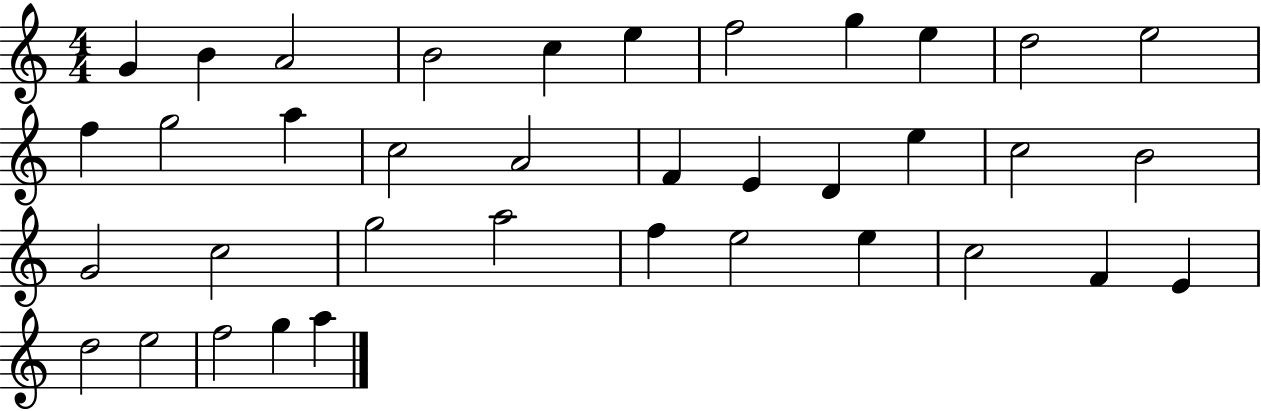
X:1
T:
M:4/4
L:1/8
K:C
G2 B2 A4 | B4 c2 e2 | f4 g2 e2 | d4 e4 |
f2 g4 a2 | c4 A4 | F2 E2 D2 e2 | c4 B4 |
G4 c4 | g4 a4 | f2 e4 e2 | c4 F2 E2 |
d4 e4 | f4 g2 a2 |]